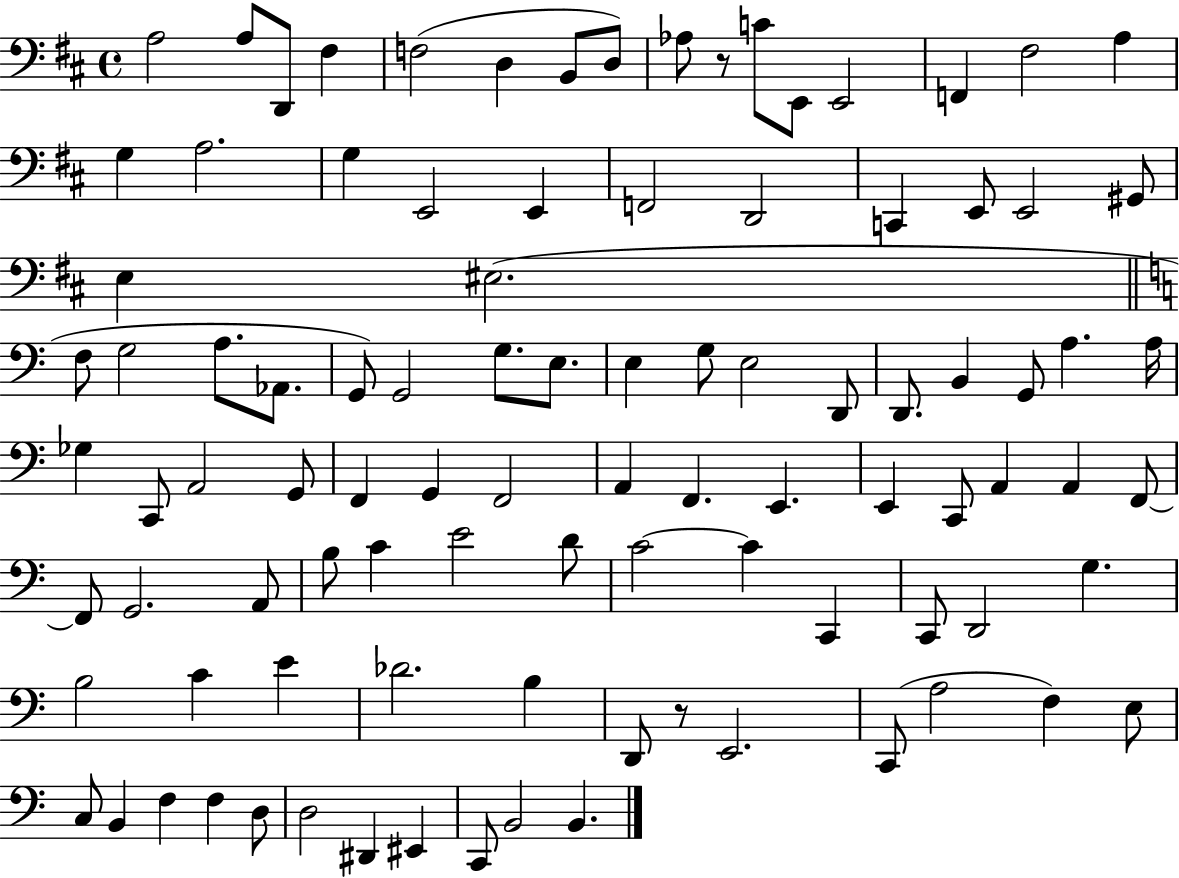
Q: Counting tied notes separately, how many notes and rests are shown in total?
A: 97